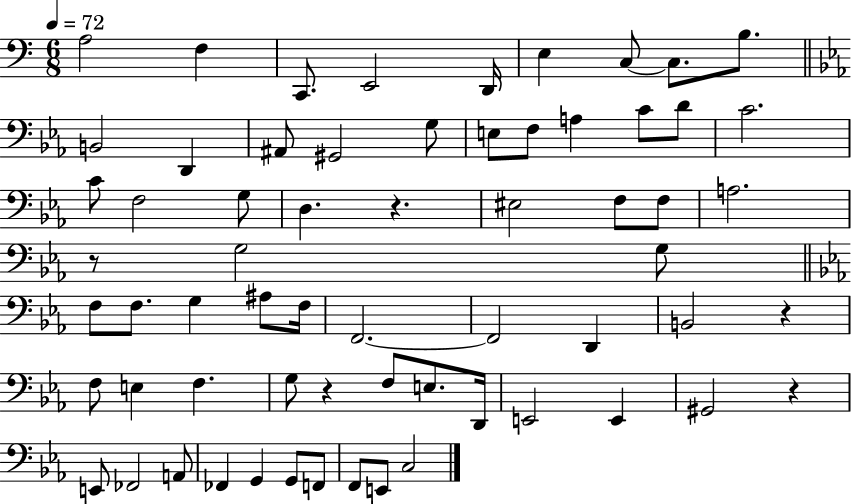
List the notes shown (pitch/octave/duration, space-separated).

A3/h F3/q C2/e. E2/h D2/s E3/q C3/e C3/e. B3/e. B2/h D2/q A#2/e G#2/h G3/e E3/e F3/e A3/q C4/e D4/e C4/h. C4/e F3/h G3/e D3/q. R/q. E#3/h F3/e F3/e A3/h. R/e G3/h G3/e F3/e F3/e. G3/q A#3/e F3/s F2/h. F2/h D2/q B2/h R/q F3/e E3/q F3/q. G3/e R/q F3/e E3/e. D2/s E2/h E2/q G#2/h R/q E2/e Fb2/h A2/e Fb2/q G2/q G2/e F2/e F2/e E2/e C3/h